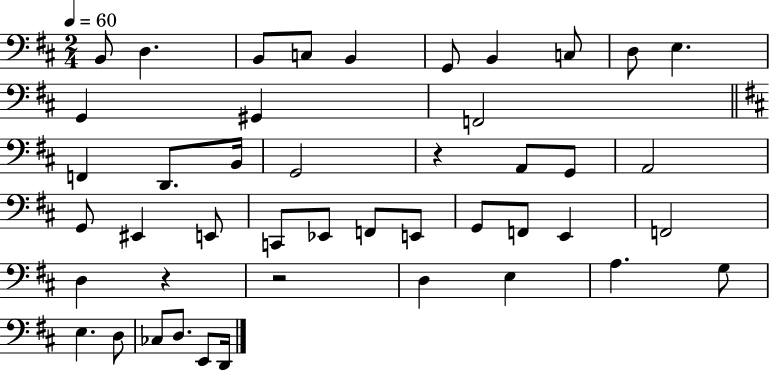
B2/e D3/q. B2/e C3/e B2/q G2/e B2/q C3/e D3/e E3/q. G2/q G#2/q F2/h F2/q D2/e. B2/s G2/h R/q A2/e G2/e A2/h G2/e E#2/q E2/e C2/e Eb2/e F2/e E2/e G2/e F2/e E2/q F2/h D3/q R/q R/h D3/q E3/q A3/q. G3/e E3/q. D3/e Cb3/e D3/e. E2/e D2/s